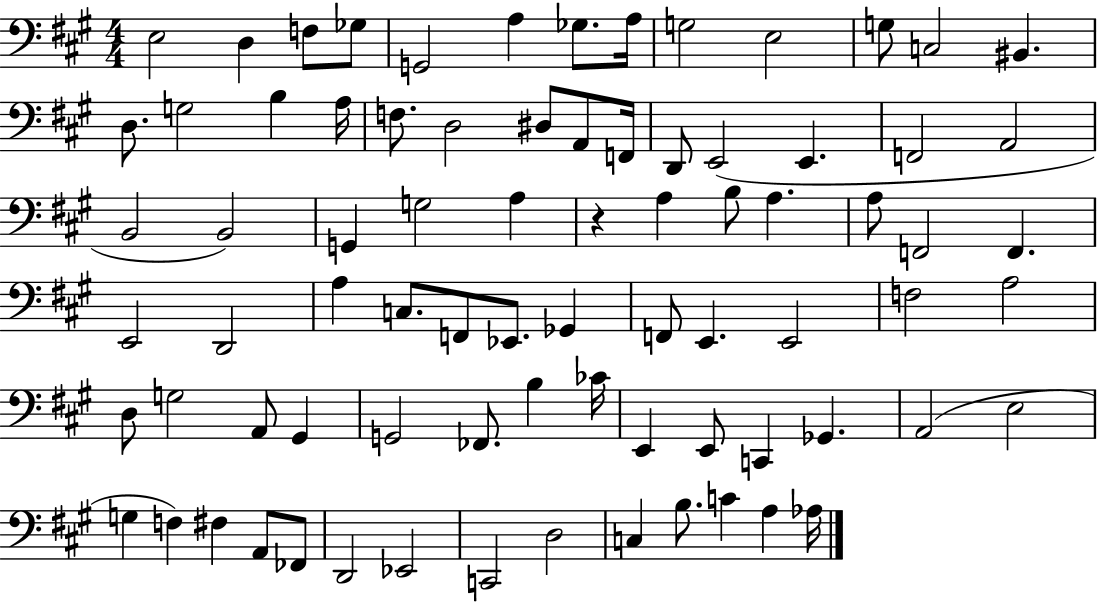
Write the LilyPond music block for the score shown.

{
  \clef bass
  \numericTimeSignature
  \time 4/4
  \key a \major
  e2 d4 f8 ges8 | g,2 a4 ges8. a16 | g2 e2 | g8 c2 bis,4. | \break d8. g2 b4 a16 | f8. d2 dis8 a,8 f,16 | d,8 e,2( e,4. | f,2 a,2 | \break b,2 b,2) | g,4 g2 a4 | r4 a4 b8 a4. | a8 f,2 f,4. | \break e,2 d,2 | a4 c8. f,8 ees,8. ges,4 | f,8 e,4. e,2 | f2 a2 | \break d8 g2 a,8 gis,4 | g,2 fes,8. b4 ces'16 | e,4 e,8 c,4 ges,4. | a,2( e2 | \break g4 f4) fis4 a,8 fes,8 | d,2 ees,2 | c,2 d2 | c4 b8. c'4 a4 aes16 | \break \bar "|."
}